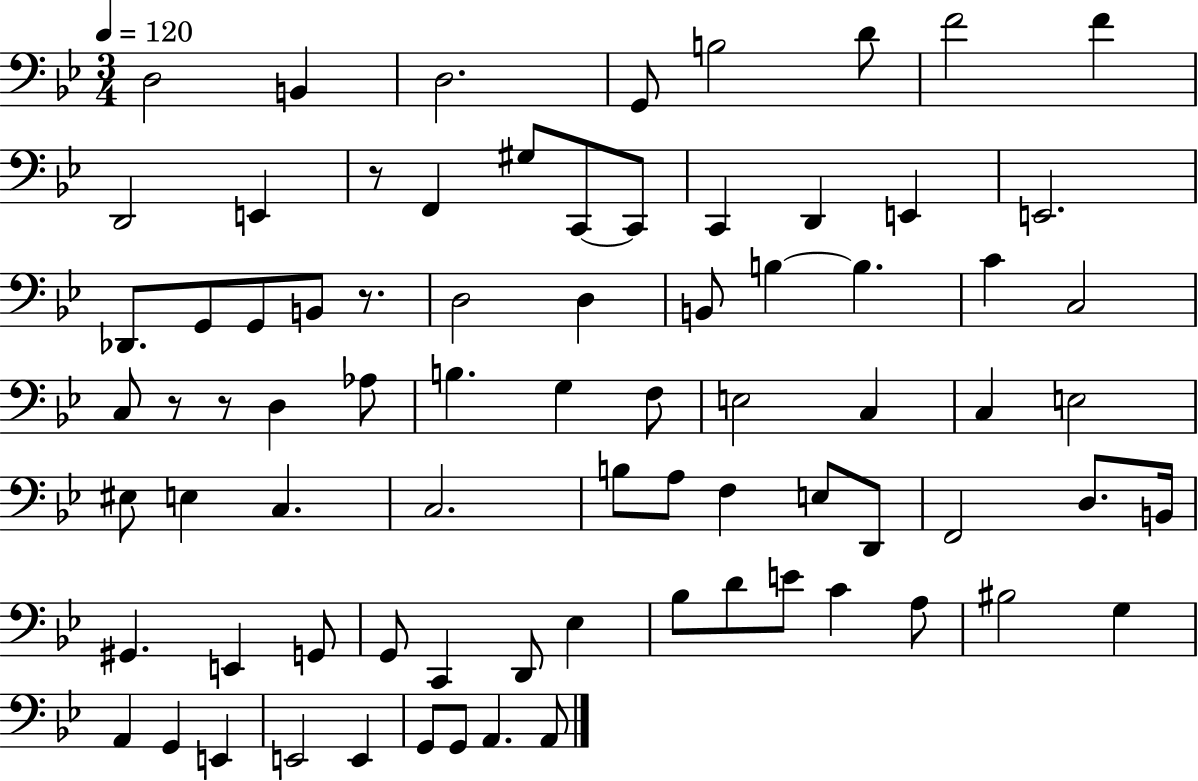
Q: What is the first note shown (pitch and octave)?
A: D3